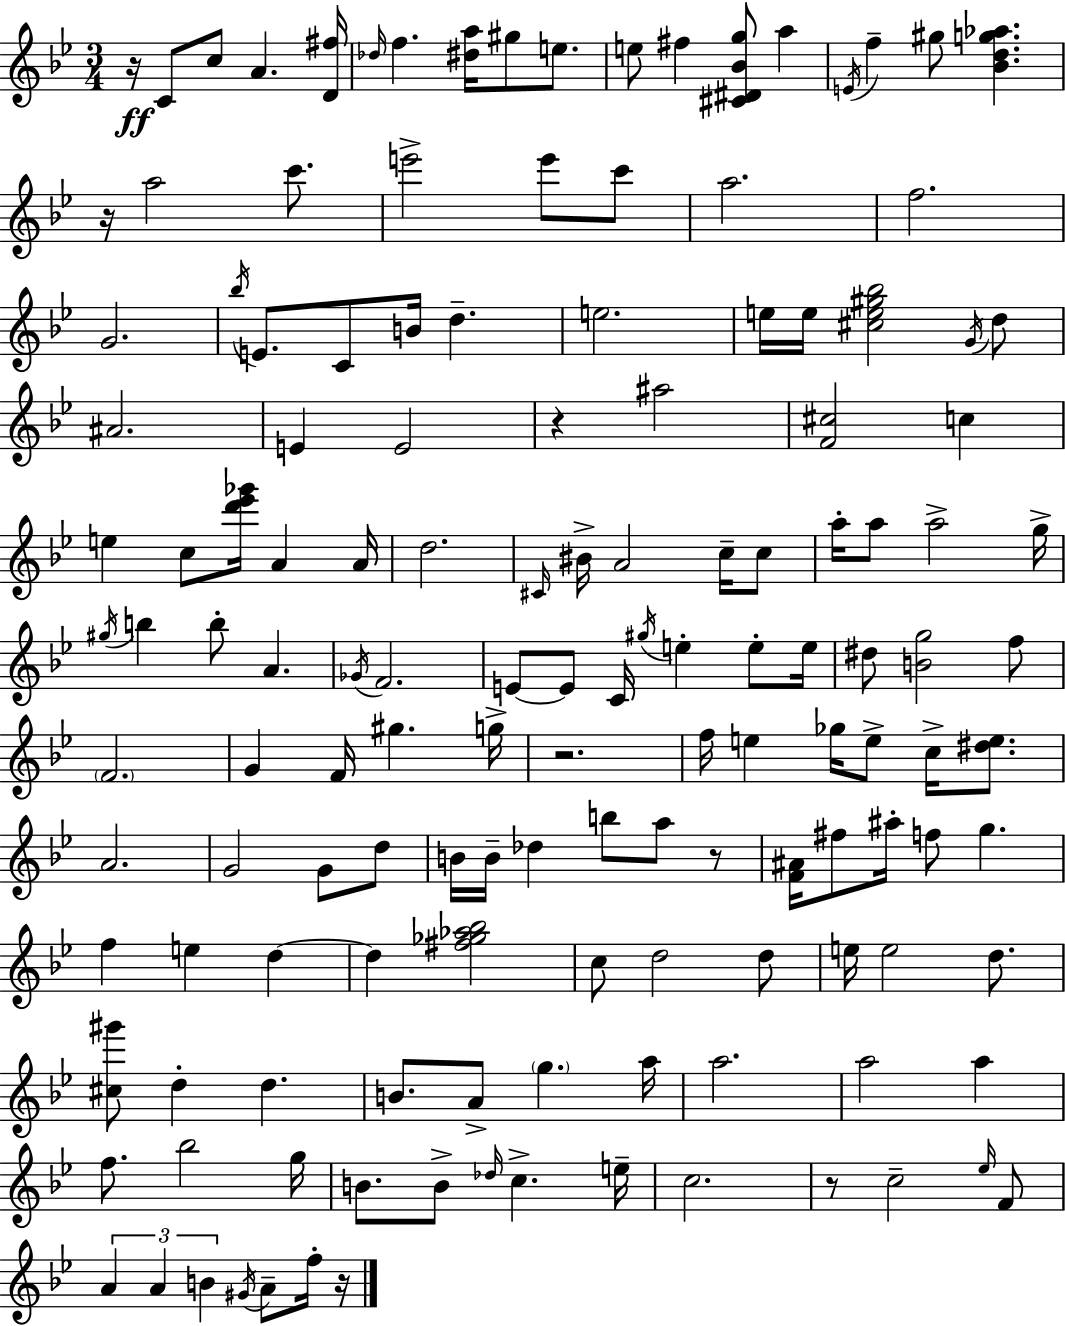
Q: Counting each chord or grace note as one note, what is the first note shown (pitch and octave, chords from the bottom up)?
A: C4